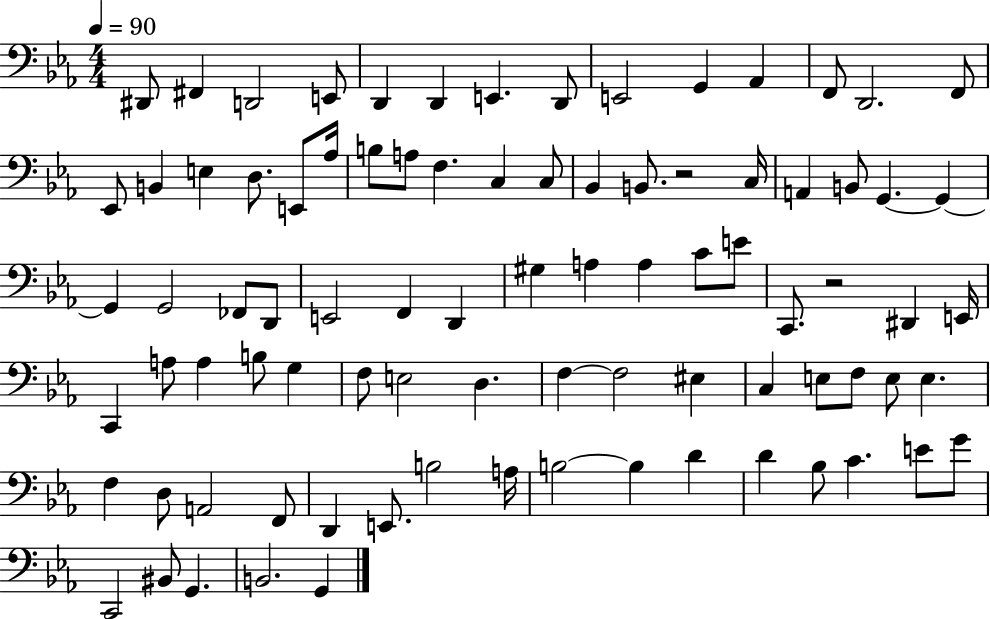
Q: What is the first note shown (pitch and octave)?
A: D#2